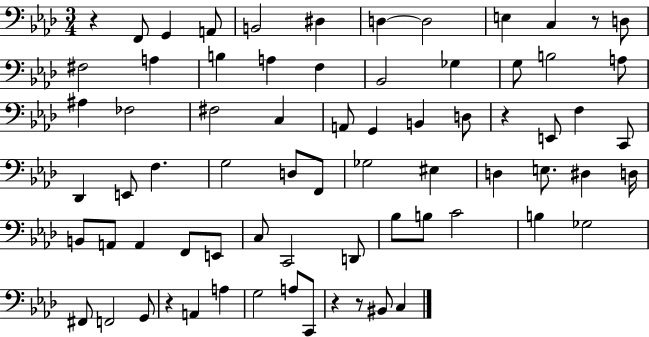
R/q F2/e G2/q A2/e B2/h D#3/q D3/q D3/h E3/q C3/q R/e D3/e F#3/h A3/q B3/q A3/q F3/q Bb2/h Gb3/q G3/e B3/h A3/e A#3/q Fb3/h F#3/h C3/q A2/e G2/q B2/q D3/e R/q E2/e F3/q C2/e Db2/q E2/e F3/q. G3/h D3/e F2/e Gb3/h E#3/q D3/q E3/e. D#3/q D3/s B2/e A2/e A2/q F2/e E2/e C3/e C2/h D2/e Bb3/e B3/e C4/h B3/q Gb3/h F#2/e F2/h G2/e R/q A2/q A3/q G3/h A3/e C2/e R/q R/e B#2/e C3/q